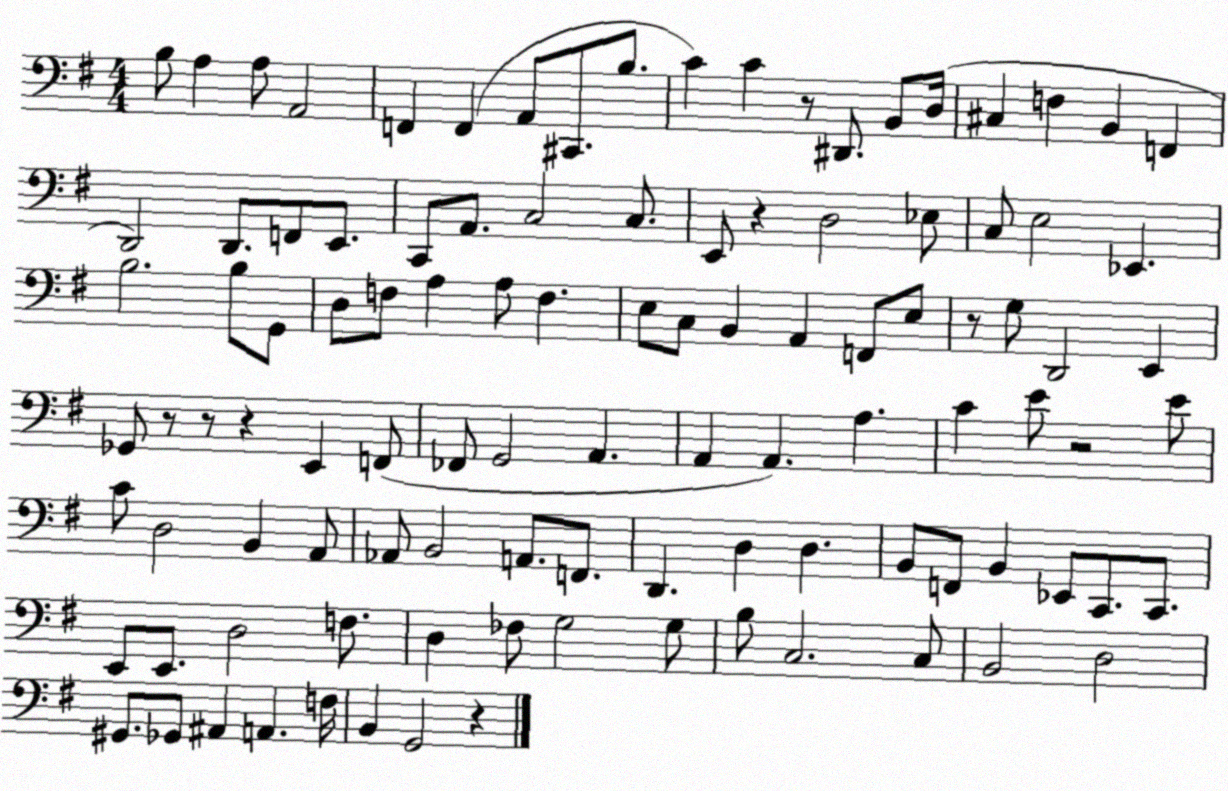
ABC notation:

X:1
T:
M:4/4
L:1/8
K:G clef=bass
B, A,2 A, A,,4 | =F,,2 (=F,,2 A,, ^C,,3/2 B,3/2 | C2) C2 z ^D,,3/2 B,, (=D,/2 | ^C,2 =F,2 B,,2 =F,,2 |
D,,4) D,,3/2 =F,, E,,3/2 | C,, A,,3/2 C,4 C,3/2 | E,, z2 D,4 _E, | C, E,4 _E,,3 |
B,6 B, G,, | D, =F, A,2 A, =F,3 | E, C, B,,2 A,,2 =F,, E, | z G, D,,4 E,,2 |
_G,, z z z2 E,,2 (=F,, | _F,, G,,4 A,,3 | A,,2 A,,3) A,3 | C2 E z4 E |
C D,4 B,,2 A,, | _A,, B,,4 =A,,3/2 =F,,3/2 | D,,3 D,2 D,3 | B,, =F,, B,,2 _E,, C,,3/2 C,,3/2 |
E,, E,,3/2 D,4 =F,3/2 | D,2 _F, G,4 G, | B, C,6 C, | B,,4 D,4 |
^G,,3/2 _G,, ^A,,2 =A,,3 =F,/2 | B,,2 G,,4 z2 |]